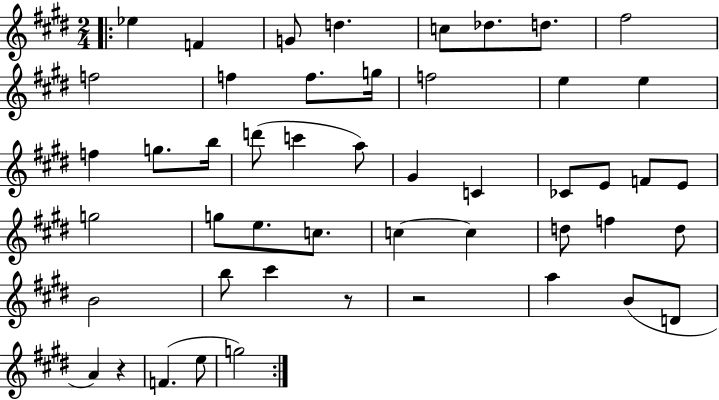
Eb5/q F4/q G4/e D5/q. C5/e Db5/e. D5/e. F#5/h F5/h F5/q F5/e. G5/s F5/h E5/q E5/q F5/q G5/e. B5/s D6/e C6/q A5/e G#4/q C4/q Cb4/e E4/e F4/e E4/e G5/h G5/e E5/e. C5/e. C5/q C5/q D5/e F5/q D5/e B4/h B5/e C#6/q R/e R/h A5/q B4/e D4/e A4/q R/q F4/q. E5/e G5/h